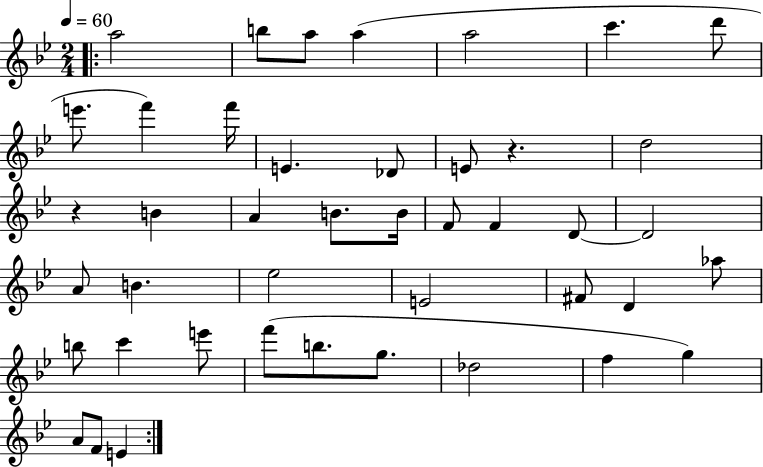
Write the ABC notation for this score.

X:1
T:
M:2/4
L:1/8
Q:1/4=60
K:Bb
|: a4 | =b a (a2 | a4 | c'3 d' |
=e'3/2 f'2) f'/2 | =E3 _D | =E z3 | d4 |
z2 =B2 | A2 =B3/2 =B/2 | F F2 D- | D4 |
A =B3 | e4 | =E4 | ^F D2 _a |
=b c'2 =e' | (f' =b3/2 g3/2 | _d4 | f2 g2) |
A F =E2 :|